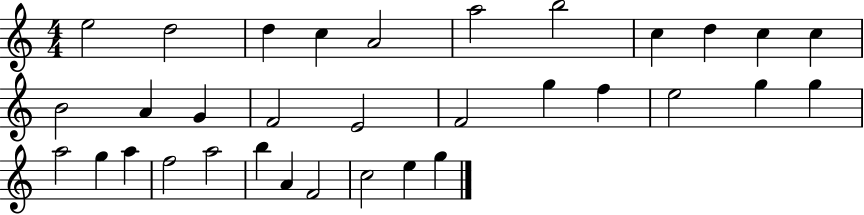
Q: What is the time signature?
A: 4/4